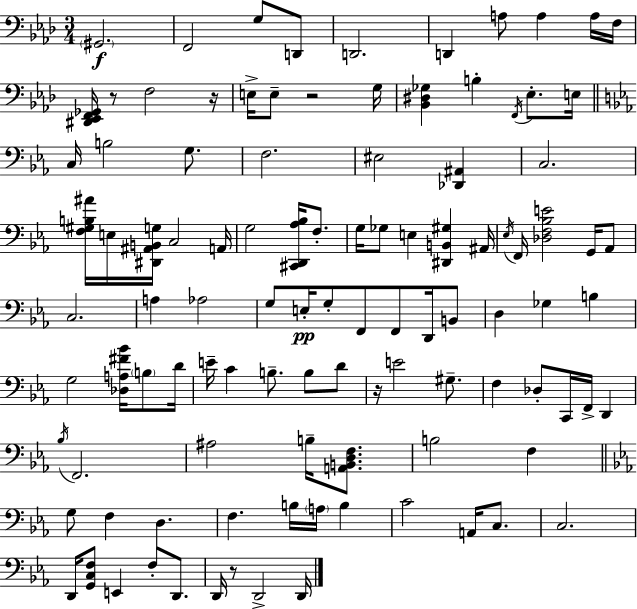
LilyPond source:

{
  \clef bass
  \numericTimeSignature
  \time 3/4
  \key f \minor
  \parenthesize gis,2.\f | f,2 g8 d,8 | d,2. | d,4 a8 a4 a16 f16 | \break <dis, ees, f, ges,>16 r8 f2 r16 | e16-> e8-- r2 g16 | <bes, dis ges>4 b4-. \acciaccatura { f,16 } ees8.-. e16 | \bar "||" \break \key ees \major c16 b2 g8. | f2. | eis2 <des, ais,>4 | c2. | \break <f gis b ais'>16 e16 <dis, ais, b, g>16 c2 a,16 | g2 <cis, d, aes bes>16 f8.-. | g16 ges8 e4 <dis, b, gis>4 ais,16 | \acciaccatura { ees16 } f,16 <des f bes e'>2 g,16 aes,8 | \break c2. | a4 aes2 | g8 e16-.\pp g8-. f,8 f,8 d,16 b,8 | d4 ges4 b4 | \break g2 <des a fis' bes'>16 \parenthesize b8 d'16 | e'16-- c'4 b8.-- b8 d'8 | r16 e'2 gis8.-- | f4 des8-. c,16 f,16-> d,4 | \break \acciaccatura { bes16 } f,2. | ais2 b16-- <a, b, d f>8. | b2 f4 | \bar "||" \break \key ees \major g8 f4 d4. | f4. b16 \parenthesize a16 b4 | c'2 a,16 c8. | c2. | \break d,16 <g, c f>8 e,4 f8-. d,8. | d,16 r8 d,2-> d,16 | \bar "|."
}